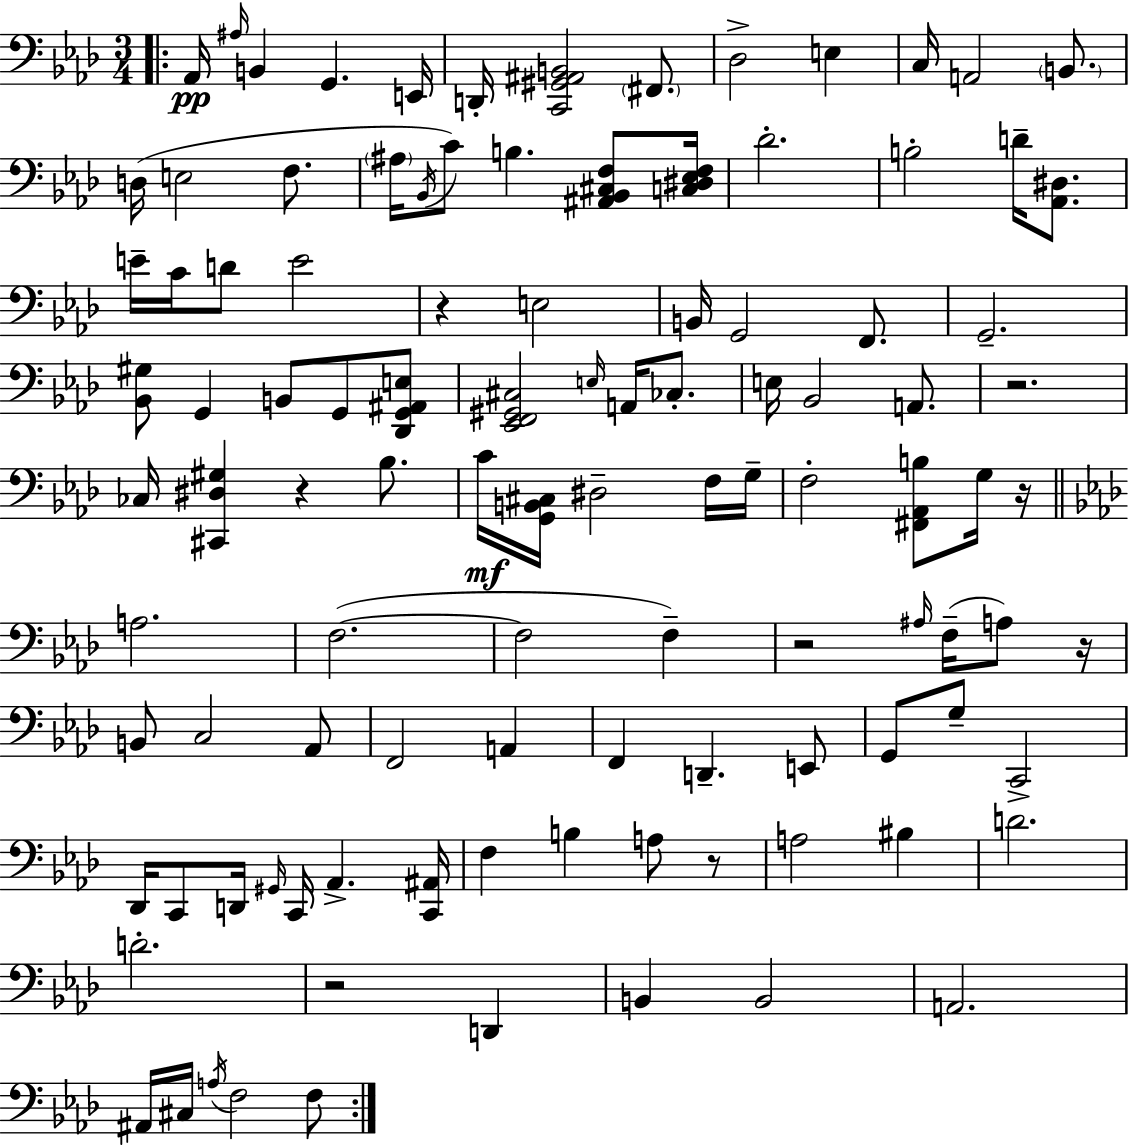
Ab2/s {A#3/s} B2/q G2/q. E2/s D2/s [C2,G#2,A#2,B2]/h F#2/e. Db3/h E3/q C3/s A2/h B2/e. D3/s E3/h F3/e. A#3/s {Bb2/s} C4/e B3/q. [A#2,Bb2,C#3,F3]/e [C3,D#3,Eb3,F3]/s Db4/h. B3/h D4/s [Ab2,D#3]/e. E4/s C4/s D4/e E4/h R/q E3/h B2/s G2/h F2/e. G2/h. [Bb2,G#3]/e G2/q B2/e G2/e [Db2,G2,A#2,E3]/e [Eb2,F2,G#2,C#3]/h {E3/s} A2/s Cb3/e. E3/s Bb2/h A2/e. R/h. Cb3/s [C#2,D#3,G#3]/q R/q Bb3/e. C4/s [G2,B2,C#3]/s D#3/h F3/s G3/s F3/h [F#2,Ab2,B3]/e G3/s R/s A3/h. F3/h. F3/h F3/q R/h {A#3/s} F3/s A3/e R/s B2/e C3/h Ab2/e F2/h A2/q F2/q D2/q. E2/e G2/e G3/e C2/h Db2/s C2/e D2/s {G#2/s} C2/s Ab2/q. [C2,A#2]/s F3/q B3/q A3/e R/e A3/h B#3/q D4/h. D4/h. R/h D2/q B2/q B2/h A2/h. A#2/s C#3/s {A3/s} F3/h F3/e